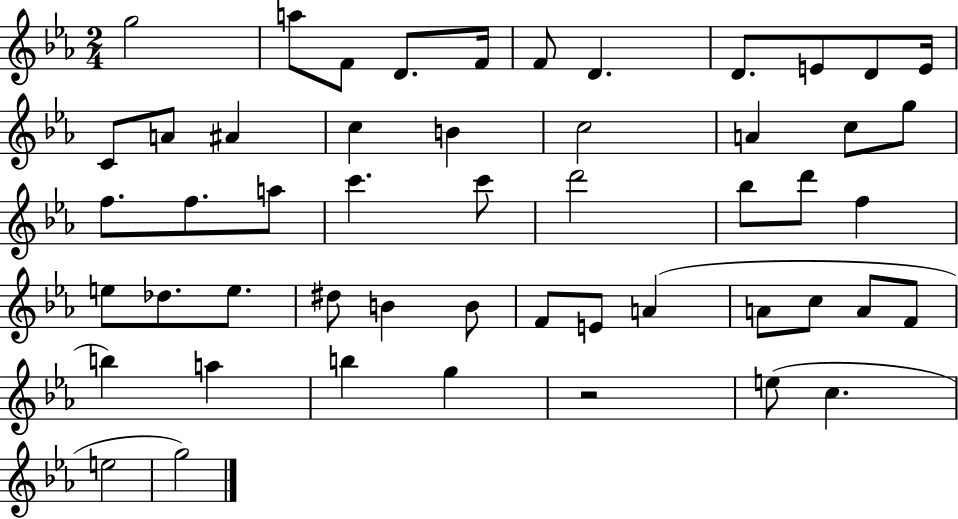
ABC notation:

X:1
T:
M:2/4
L:1/8
K:Eb
g4 | =a F D3/2 F/2 | F D3 | D3/2 =E D =E/2 |
C =A ^A2 | c2 =B2 | c4 | =A2 c g |
f3/2 f3/2 =a | c'3 c' | d'4 | b d' f2 |
=e _d3/2 =e3/2 | ^d =B2 =B | F =E (=A2 | =A c =A F |
=b2) =a2 | =b2 g2 | z4 | (=e c3 |
=e4 | g4) |]